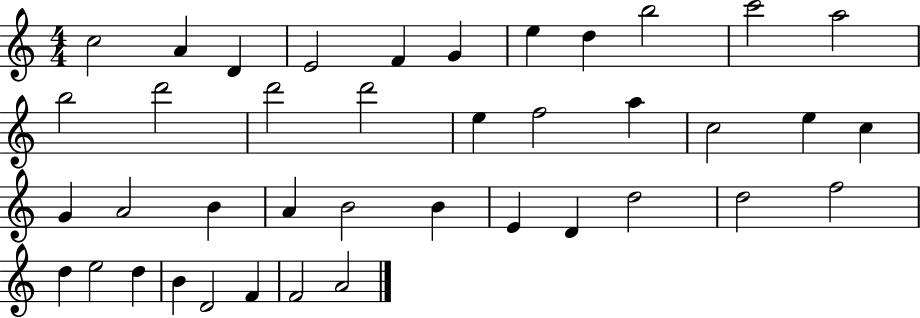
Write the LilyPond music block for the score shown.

{
  \clef treble
  \numericTimeSignature
  \time 4/4
  \key c \major
  c''2 a'4 d'4 | e'2 f'4 g'4 | e''4 d''4 b''2 | c'''2 a''2 | \break b''2 d'''2 | d'''2 d'''2 | e''4 f''2 a''4 | c''2 e''4 c''4 | \break g'4 a'2 b'4 | a'4 b'2 b'4 | e'4 d'4 d''2 | d''2 f''2 | \break d''4 e''2 d''4 | b'4 d'2 f'4 | f'2 a'2 | \bar "|."
}